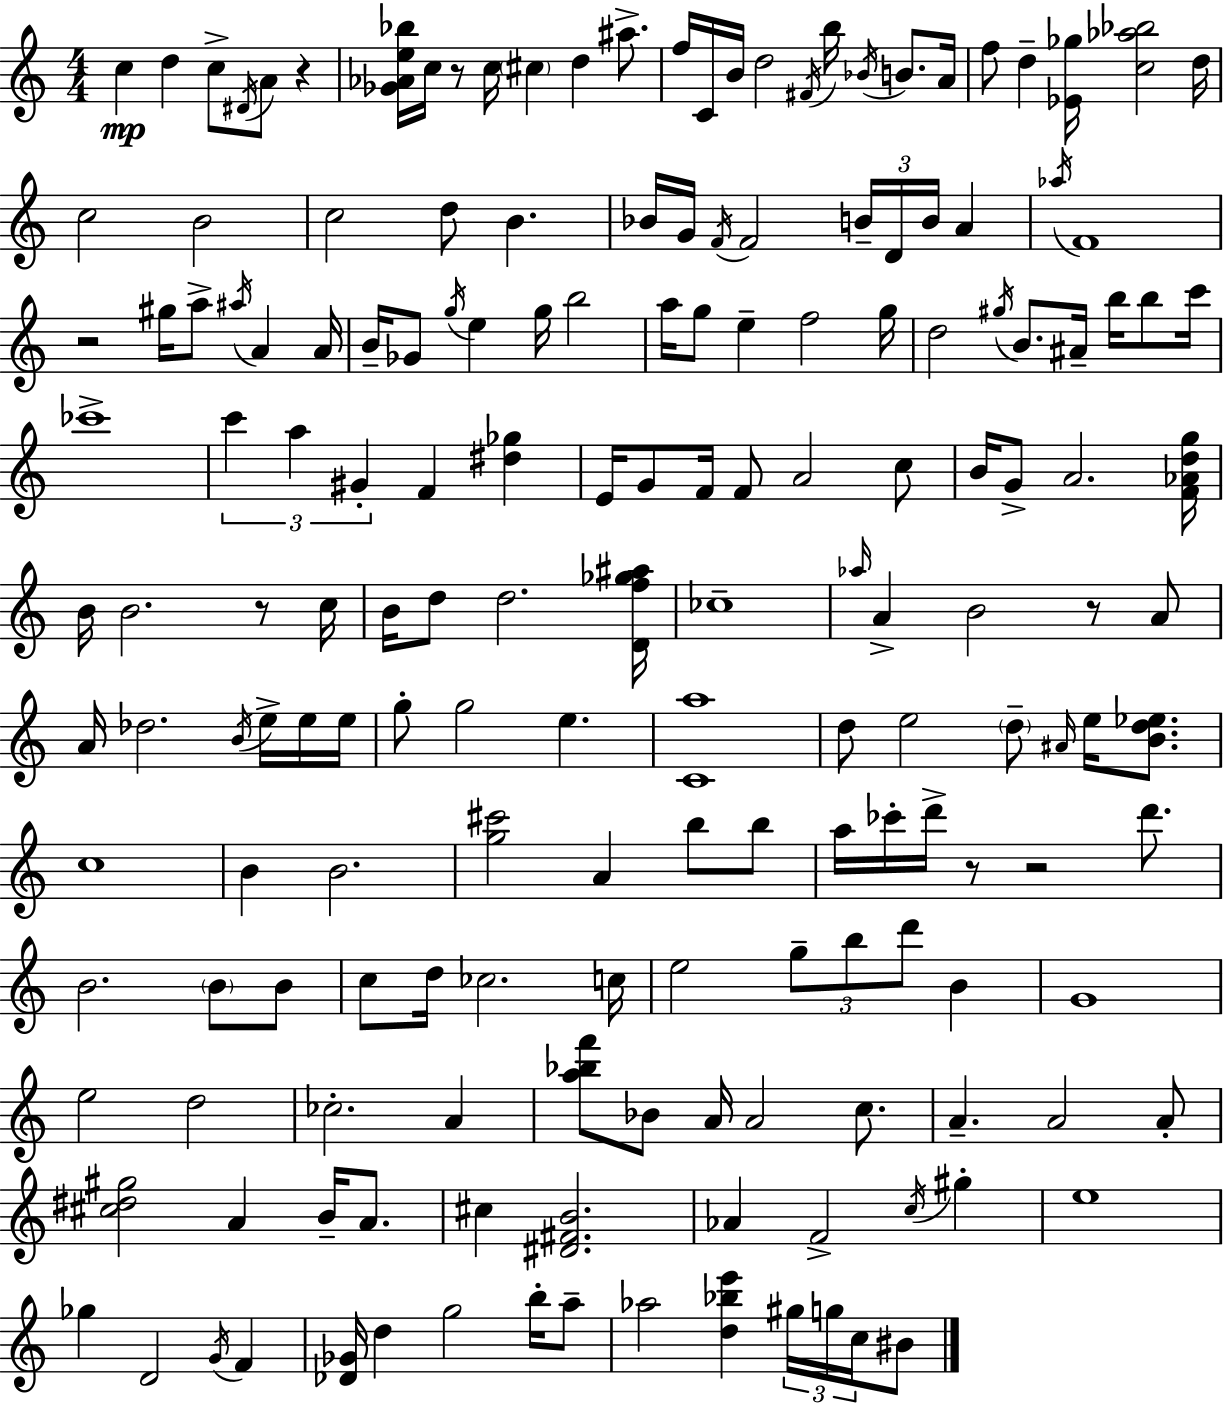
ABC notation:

X:1
T:
M:4/4
L:1/8
K:C
!mp!c2 d2 !accent!c {/^D/2} A z2 | [_G_Ae_b]/2 c/2 z c/2 ^c2 d2 !accent!^a3/2 | f/2 C/2 B/2 d4 {/^F/2} b/2 {/_B/2} =B3/2 A/2 | f !tenuto!d2 [_E_g]/2 [c_a_b]4 d/2 |
c4 B4 | c4 d B3 | _B/2 G/2 {/F/2} F4 (3!tenuto!=B/2 D/2 =B/2 A2 | {/_a/2} F8 |
z4 ^g/2 !accent!a {/^a/2} =A2 =A/2 | !tenuto!B/2 _G {/=g/2} e2 =g/2 b4 | a/2 g !tenuto!e2 f4 g/2 | d4 {/^g/2} B3/2 !tenuto!^A/2 b/2 b c'/2 |
!accent!_c'8 | (3c'2 a2 .^G2 F2 [^d_g]2 | E/2 G F/2 F A4 c | B/2 !accent!G A6 [F_Adg]/2 |
B/2 B6 z c/2 | B/2 d d6 [Df_g^a]/2 | !tenuto!_c8 | {_a/2} !accent!=A2 B4 z =A |
A/2 _d6 {/B/2} !accent!e/2 e/2 e/2 | .g g4 e3 | [Ca]8 | d e4 !tenuto!d {^A/2} e/2 [Bd_e]3/2 |
c8 | B2 B6 | [g^c']4 A2 b b | a/2 ._c'/2 !accent!d'/2 z z4 d'3/2 |
B6 B B | c d/2 _c6 =c/2 | e4 (3!tenuto!g b d' B2 | G8 |
e4 d4 | ._c6 A2 | [a_bf'] _B A/2 A4 c3/2 | !tenuto!A3 A4 .A |
[^c^d^g]4 A2 !tenuto!B/2 A3/2 | ^c2 [^D^FB]6 | _A2 !accent!F4 {/c/2} .^g2 | e8 |
_g2 D4 {/=G/2} F2 | [_D_G]/2 =d2 =g4 .b/2 !tenuto!a | _a4 [d_be']2 (3^g/2 =g/2 c/2 ^B |]